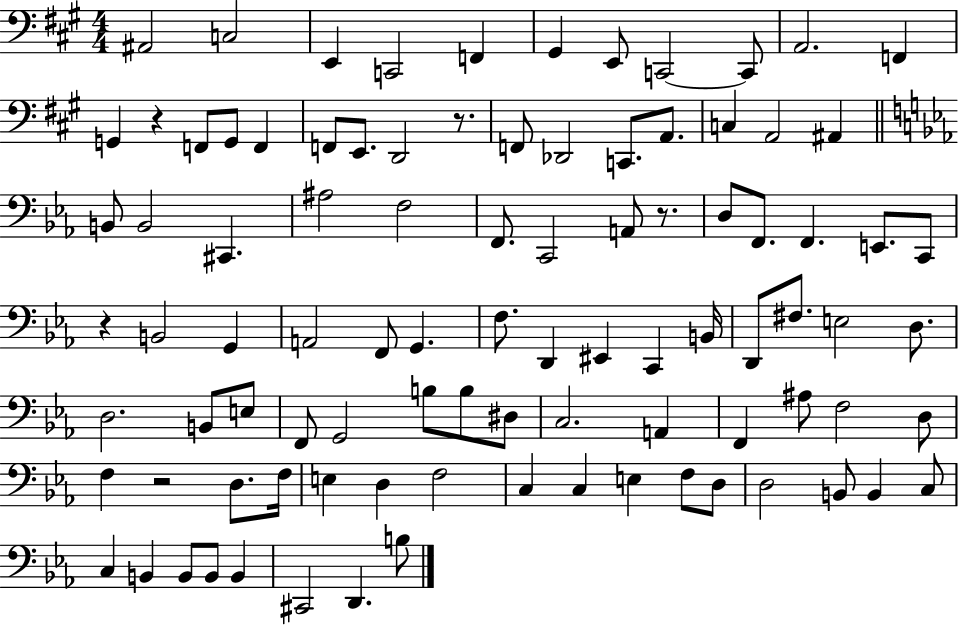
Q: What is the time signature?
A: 4/4